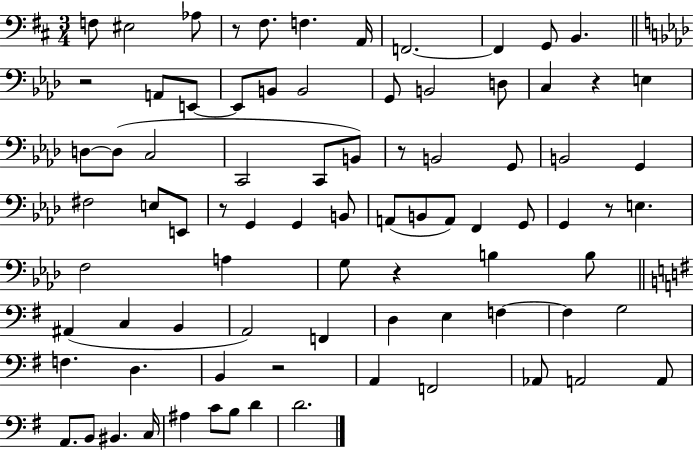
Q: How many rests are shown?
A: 8